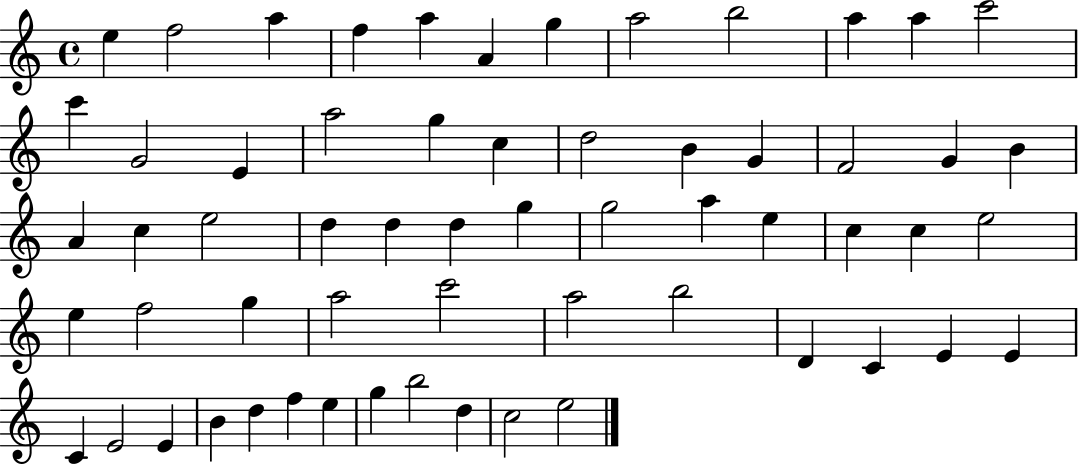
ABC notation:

X:1
T:
M:C
L:1/8
K:C
e2 f4 a2 | f2 a2 A2 g2 | a4 b4 | a2 a2 c'4 |
c'2 G4 E2 | a4 g2 c2 | d4 B2 G2 | F4 G2 B2 |
A2 c2 e4 | d2 d2 d2 g2 | g4 a2 e2 | c2 c2 e4 |
e2 f4 g2 | a4 c'4 | a4 b4 | D2 C2 E2 E2 |
C2 E4 E2 | B2 d2 f2 e2 | g2 b4 d2 | c4 e4 |]